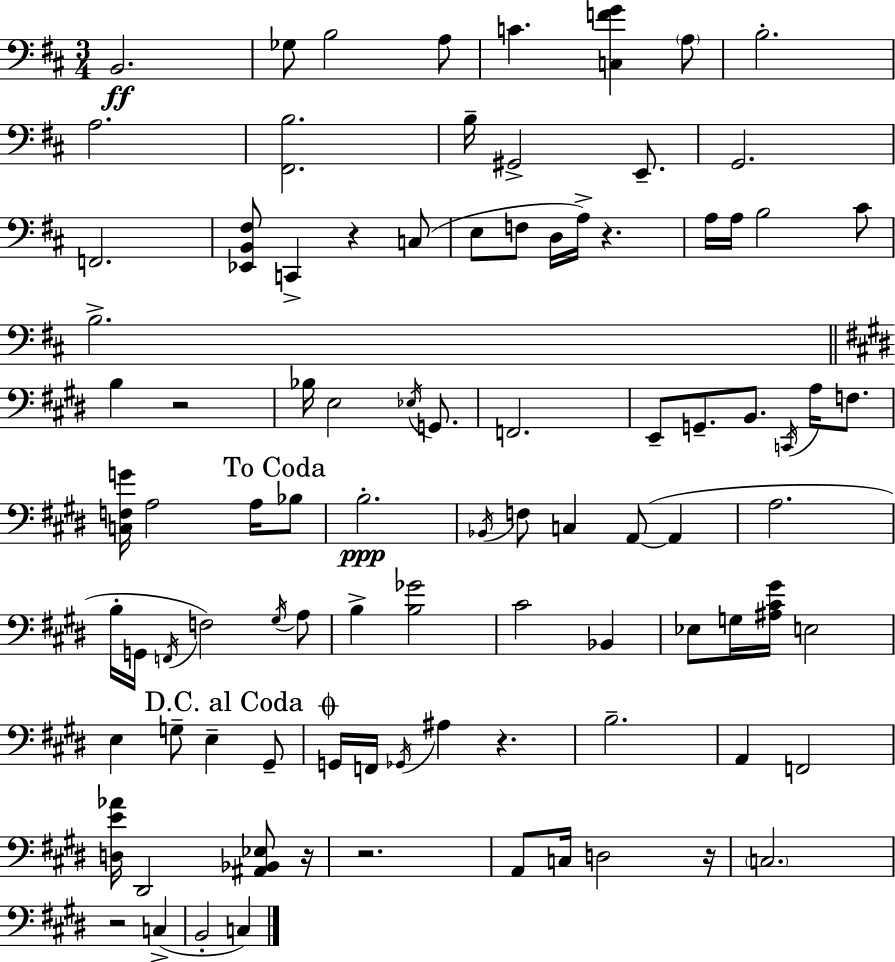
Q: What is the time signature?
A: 3/4